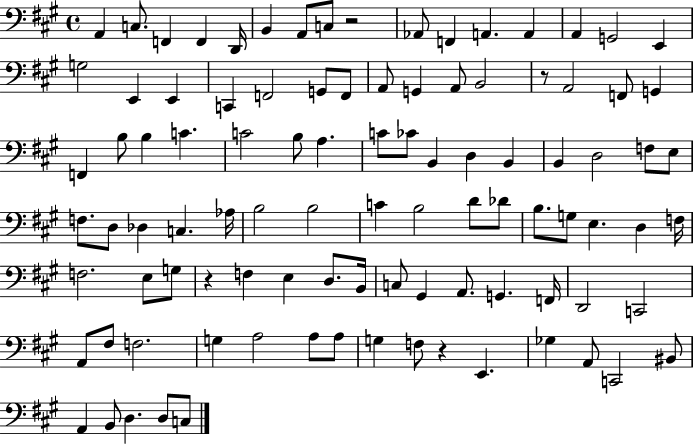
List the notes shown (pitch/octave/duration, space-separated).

A2/q C3/e. F2/q F2/q D2/s B2/q A2/e C3/e R/h Ab2/e F2/q A2/q. A2/q A2/q G2/h E2/q G3/h E2/q E2/q C2/q F2/h G2/e F2/e A2/e G2/q A2/e B2/h R/e A2/h F2/e G2/q F2/q B3/e B3/q C4/q. C4/h B3/e A3/q. C4/e Cb4/e B2/q D3/q B2/q B2/q D3/h F3/e E3/e F3/e. D3/e Db3/q C3/q. Ab3/s B3/h B3/h C4/q B3/h D4/e Db4/e B3/e. G3/e E3/q. D3/q F3/s F3/h. E3/e G3/e R/q F3/q E3/q D3/e. B2/s C3/e G#2/q A2/e. G2/q. F2/s D2/h C2/h A2/e F#3/e F3/h. G3/q A3/h A3/e A3/e G3/q F3/e R/q E2/q. Gb3/q A2/e C2/h B#2/e A2/q B2/e D3/q. D3/e C3/e